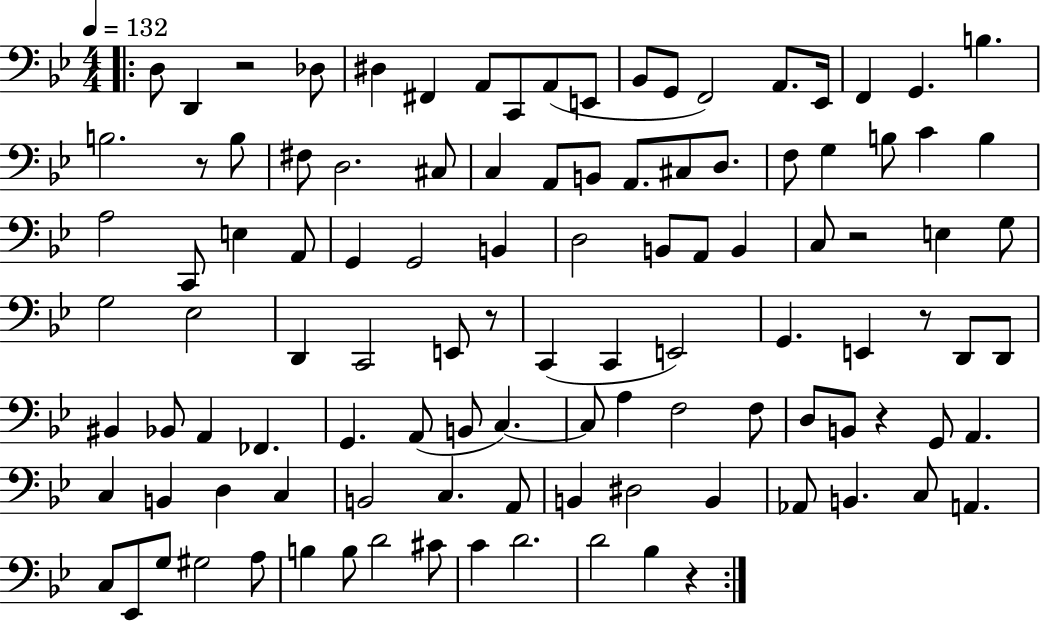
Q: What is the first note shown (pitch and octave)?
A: D3